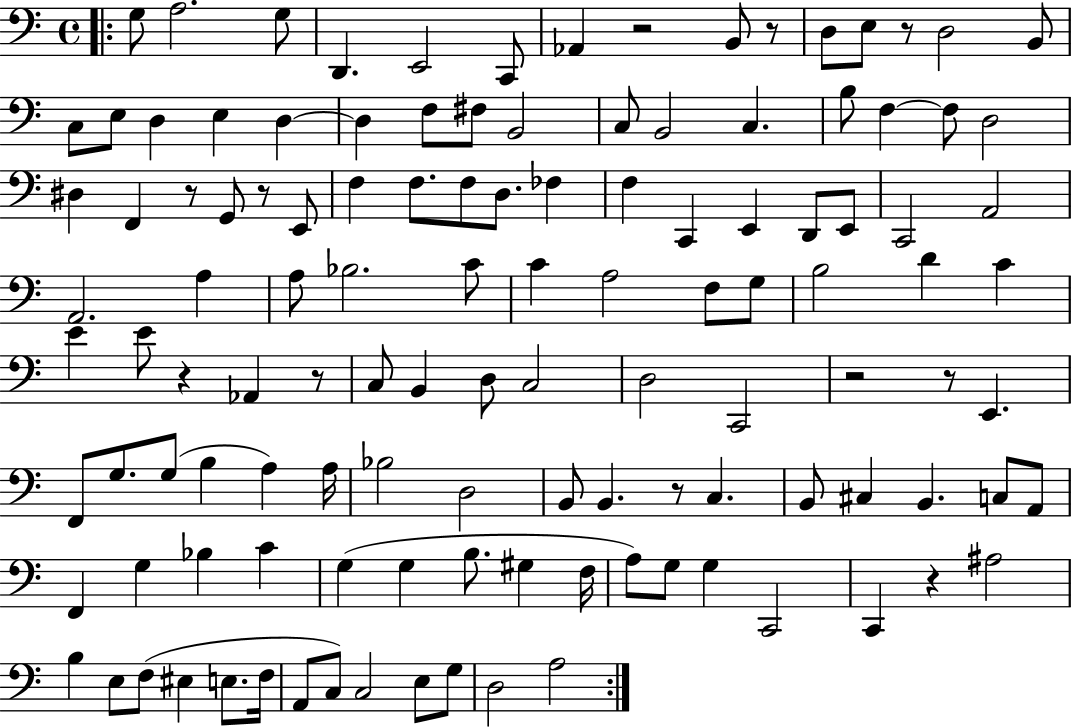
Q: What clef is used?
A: bass